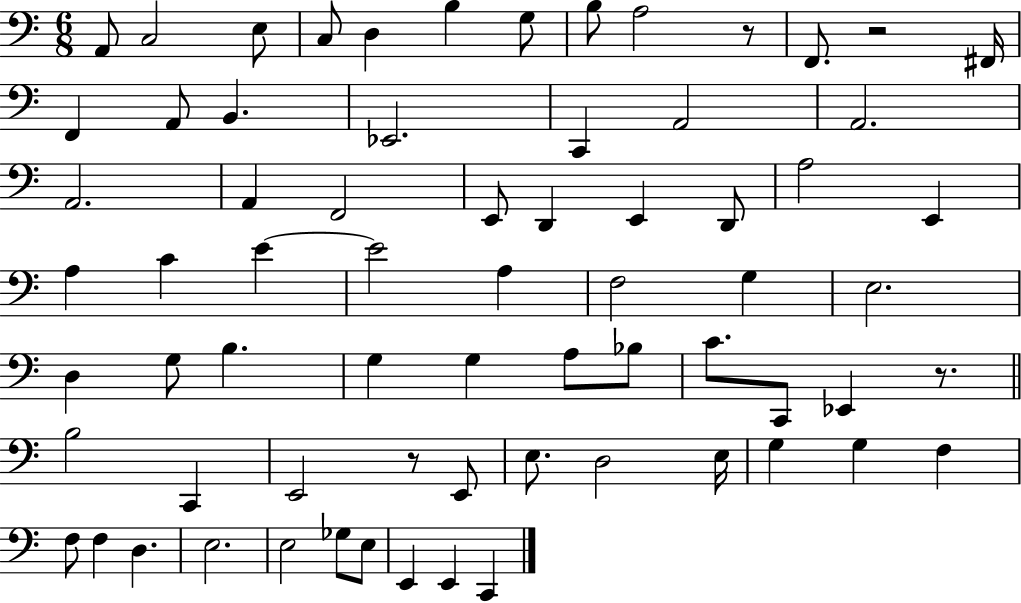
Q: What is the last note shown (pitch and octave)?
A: C2